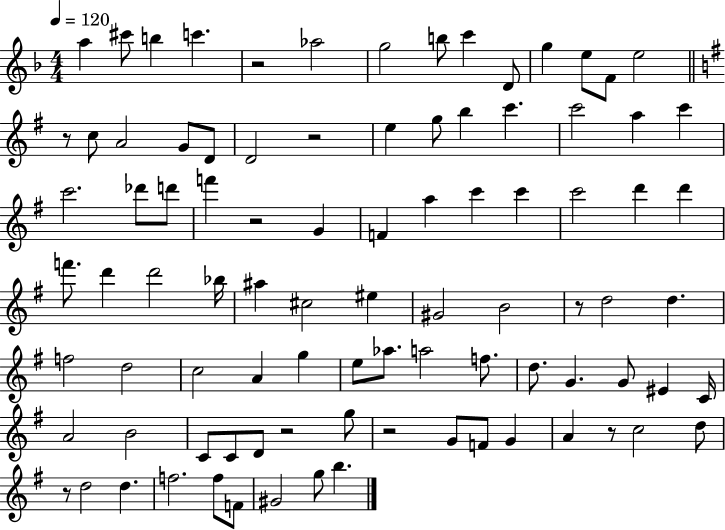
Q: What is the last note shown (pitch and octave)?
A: B5